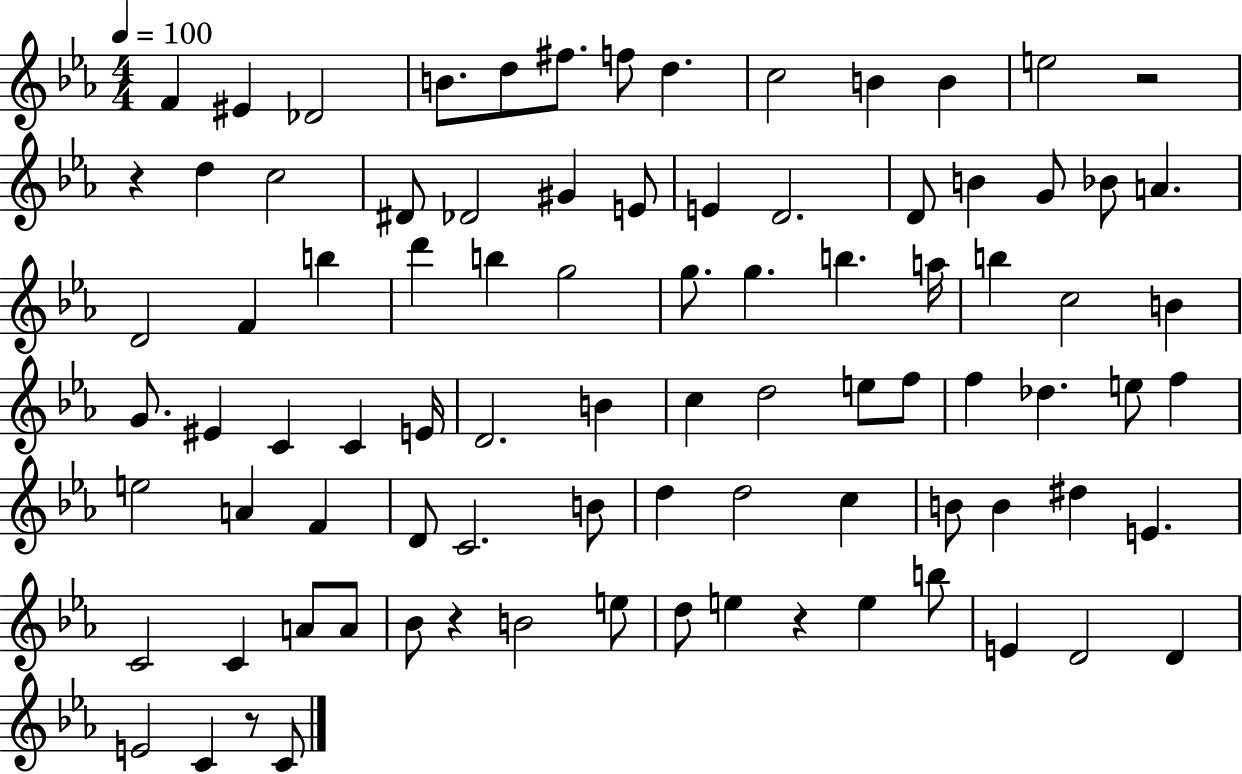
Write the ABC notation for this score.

X:1
T:
M:4/4
L:1/8
Q:1/4=100
K:Eb
F2 ^E2 _D4 | =B3/2 d ^f3/2 =f d3 | c4 =B2 =B2 | =e4 z4 |
z2 d2 c4 | ^D _D4 ^G2 =E | =E2 D6 | D =B2 G _B =A3 |
D4 F2 =b2 | d'2 =b2 g4 | g3/2 g3 =b3 =a/2 | =b2 c4 =B2 |
G3/2 ^E2 C2 C2 =E/2 | D6 =B2 | c2 d4 =e f | f2 _d3 =e f2 |
=e4 =A2 F2 | D C6 =B | d2 d4 c2 | =B =B2 ^d2 =E3 |
C4 C2 =A =A | B z2 =B4 =e | d =e2 z2 =e2 =b | =E2 D4 D2 |
=E4 C2 z C |]